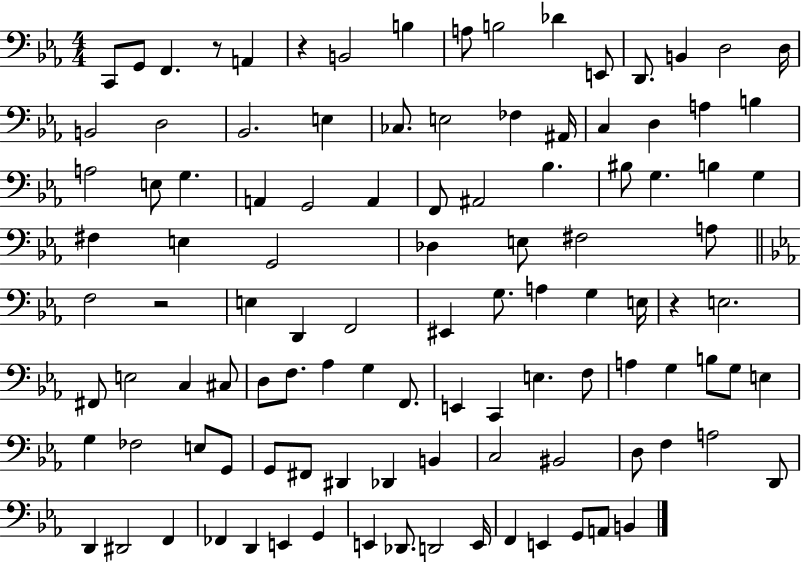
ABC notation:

X:1
T:
M:4/4
L:1/8
K:Eb clef=bass
C,, G,, F,,3 z =A,,2 | z2 =B,,4 =B,2 | =A, =B,4 _D2 =E,, | D,,3/2 =B,,2 D,4 D,/2 |
=B,,4 D,4 | B,,6 =E,2 | _C,3/2 =E,4 _F,2 ^A,,/2 | C,2 D,2 =A,2 =B,2 |
=A,4 =E, G,3 | =A,,2 G,,4 =A,,2 | F,, ^A,,4 B,3 | ^B, G,3 =B,2 G,2 |
^F,2 =E,2 G,,4 | _D,2 =E, ^F,4 =A, ||
K:Eb clef=bass
F,4 z4 | =E,2 D,,2 F,,4 | ^E,,2 G,3/2 =A,2 G,2 =E,/2 | z2 =E,6 |
^F,, =E,4 C,2 ^C, | D, F,3/2 A,2 G,2 F,,3/2 | =E,,2 C,,2 =E,3 F, | =A,2 G,2 =B, G, =E,2 |
G,2 _F,4 =E, G,, | G,, ^F,, ^D,,2 _D,,2 =B,,2 | C,4 ^B,,4 | D, F,2 =A,4 D,, |
D,,2 ^D,,4 F,,2 | _F,,2 D,,2 =E,,2 G,,2 | =E,,2 _D,,3/2 =D,,4 =E,,/2 | F,,2 =E,,2 G,, =A,, =B,,2 |]